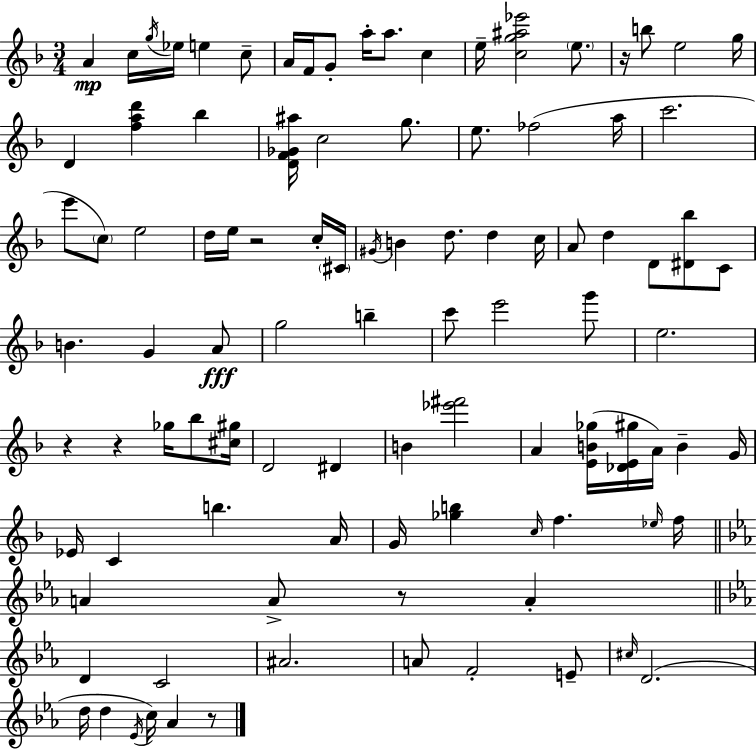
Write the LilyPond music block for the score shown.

{
  \clef treble
  \numericTimeSignature
  \time 3/4
  \key d \minor
  a'4\mp c''16 \acciaccatura { g''16 } ees''16 e''4 c''8-- | a'16 f'16 g'8-. a''16-. a''8. c''4 | e''16-- <c'' g'' ais'' ees'''>2 \parenthesize e''8. | r16 b''8 e''2 g''16 | \break d'4 <f'' a'' d'''>4 bes''4 | <d' f' ges' ais''>16 c''2 g''8. | e''8. fes''2( a''16 | c'''2. | \break e'''8 \parenthesize c''8) e''2 | d''16 e''16 r2 c''16-. \parenthesize cis'16 | \acciaccatura { gis'16 } b'4 d''8. d''4 c''16 | a'8 d''4 d'8 <dis' bes''>8 c'8 | \break b'4. g'4 a'8\fff | g''2 b''4-- | c'''8 e'''2 g'''8 | e''2. | \break r4 r4 ges''16 bes''8 <cis'' gis''>16 | d'2 dis'4 | b'4 <ees''' fis'''>2 | a'4 <e' b' ges''>16( <des' e' gis''>16 a'16) b'4-- g'16 | \break ees'16 c'4 b''4. a'16 | g'16 <ges'' b''>4 \grace { c''16 } f''4. \grace { ees''16 } f''16 | \bar "||" \break \key ees \major a'4 a'8-> r8 a'4-. | \bar "||" \break \key ees \major d'4 c'2 | ais'2. | a'8 f'2-. e'8-- | \grace { cis''16 }( d'2. | \break d''16 d''4 \acciaccatura { ees'16 }) c''16 aes'4 r8 | \bar "|."
}